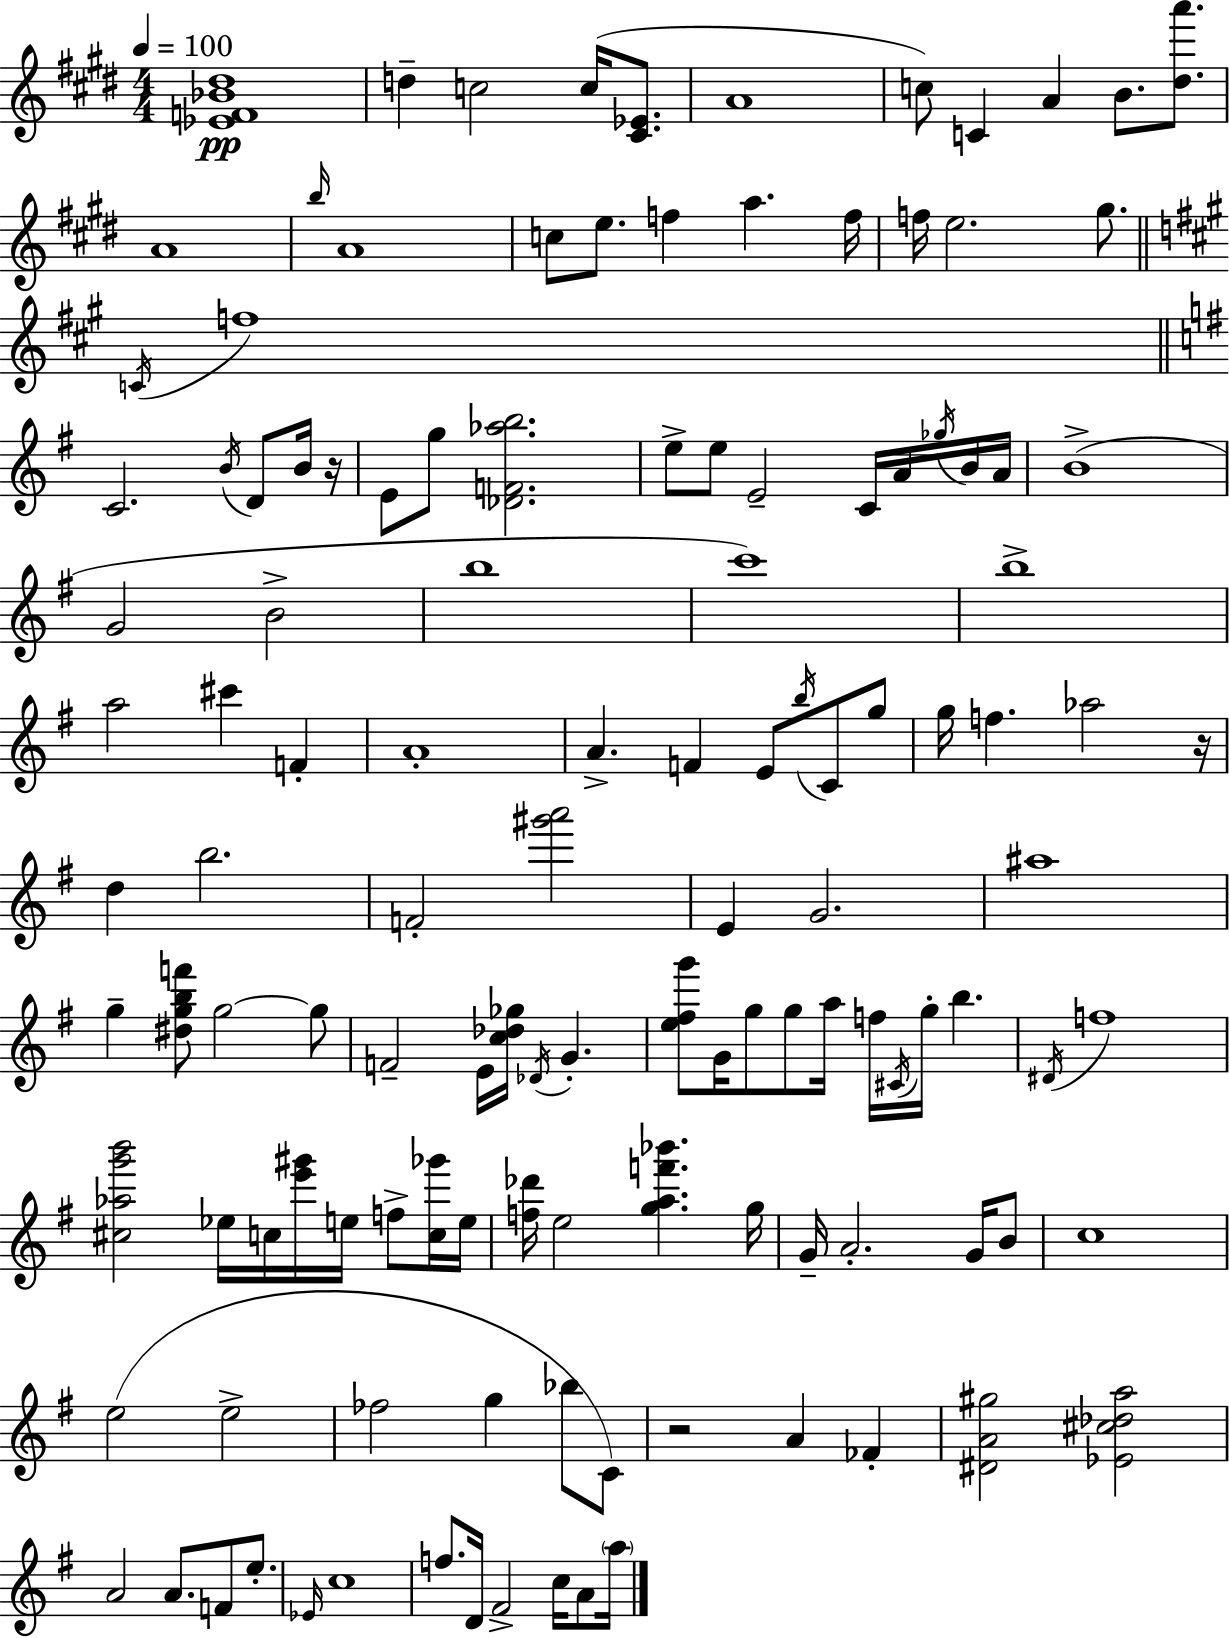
X:1
T:
M:4/4
L:1/8
Q:1/4=100
K:E
!pp![_E=F_Bd]8 | !tenuto!=d2 =c4 (=c/2 [^C_E]3/2 | A8 | =c) =C2 A2 B3/2 [da']3/2 |
A8 | {b/2} A8 | =c e3/2 =f2 a3 =f/2 | =f/2 e6 g3/2 ||
K:A
{/=C/2} =f8 ||
K:Em
C6 {/B/2} D B/2 z/2 | E g [_D=F_ab]6 | !accent!e e !tenuto!E4 C/2 A/2 {/_g/2} B/2 A/2 | (!accent!B8 |
G4 !accent!B4 | b8 | c'8) | !accent!b8 |
a4 ^c'2 .=F2 | .A8 | !accent!A3 =F2 E {/b/2} C g | g/2 =f3 _a4 z/2 |
d2 b6 | .=F4 [^g'a']4 | E2 G6 | ^a8 |
!tenuto!g2 [^dgb=f'] g4- g | !tenuto!=F4 E/2 [c_d_g]/2 {/_D/2} .=G3 | [efg'] G/2 g g a/2 =f/2 {/^C/2} .g/2 b3 | {/^D/2} =f8 |
[^c_ag'b']4 _e/2 =c/2 [=e'^g']/2 =e/2 !accent!=f [=c_g']/2 =e/2 | [=f_d']/2 e4 [ga=f'_b']3 g/2 | !tenuto!G/2 .A6 G/2 B | c8 |
(e4 !accent!e4 | _f4 g2 _b C) | z4 A2 ._F2 | [^DA^g]4 [_E^c_da]4 |
A4 A3/2 =F .e3/2 | {_E/2} c8 | =f3/2 D/2 !accent!^F4 c/2 A a/2 |]